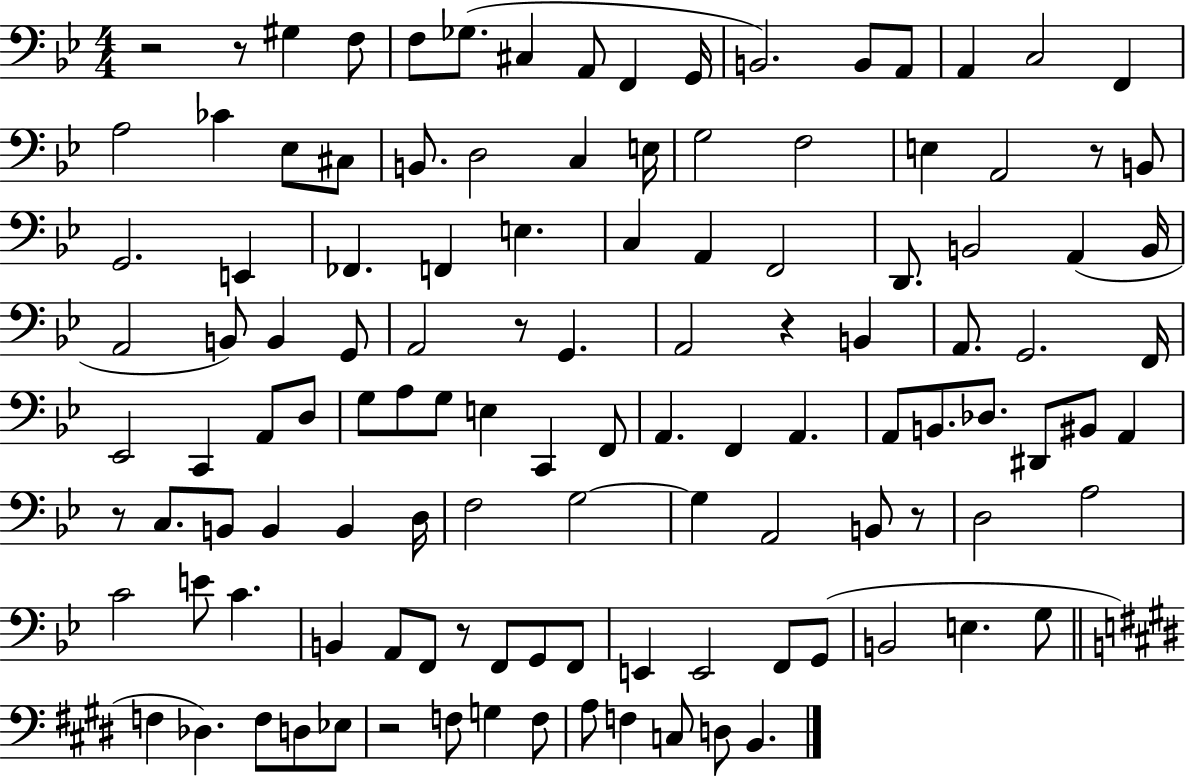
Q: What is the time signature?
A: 4/4